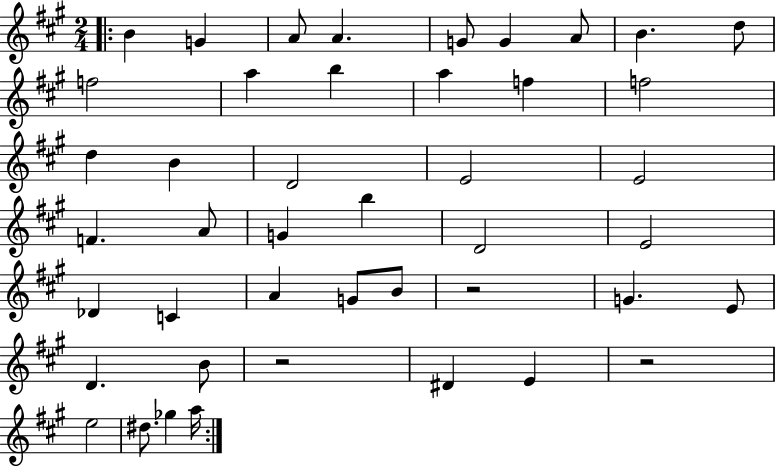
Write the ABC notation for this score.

X:1
T:
M:2/4
L:1/8
K:A
|: B2 =G2 | A A3 | =G =G2 A | B3 d |
=f4 | a2 b2 | a2 =f2 | =f4 |
d2 B2 | D4 | E4 | E4 |
=F3 A | =G2 b2 | D4 | E4 |
_D2 =C2 | A2 =G B | z4 | =G3 E |
D3 B | z4 | ^D2 E2 | z4 |
e4 | ^d3/2 _g2 a/2 :|